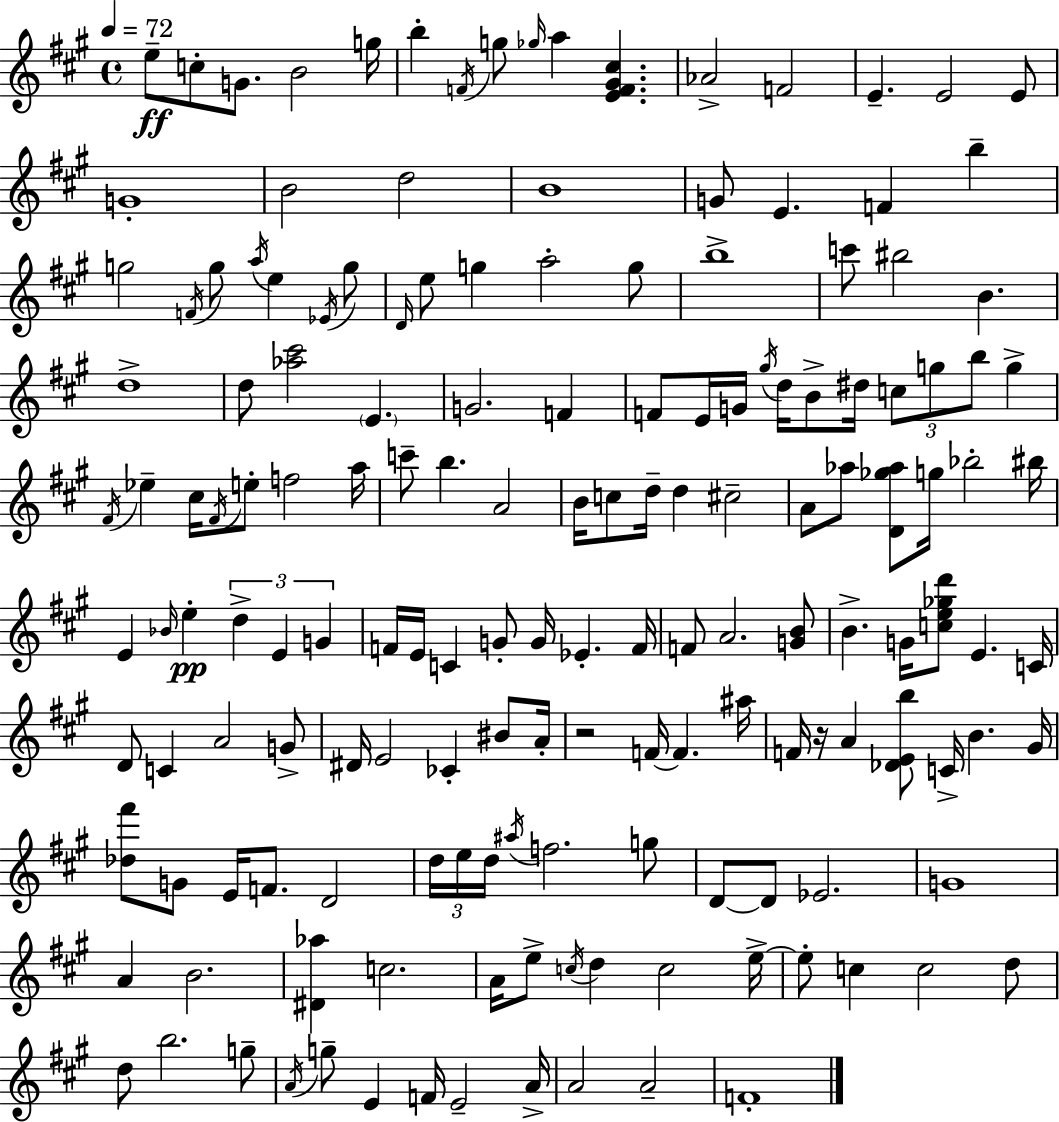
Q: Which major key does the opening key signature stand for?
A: A major